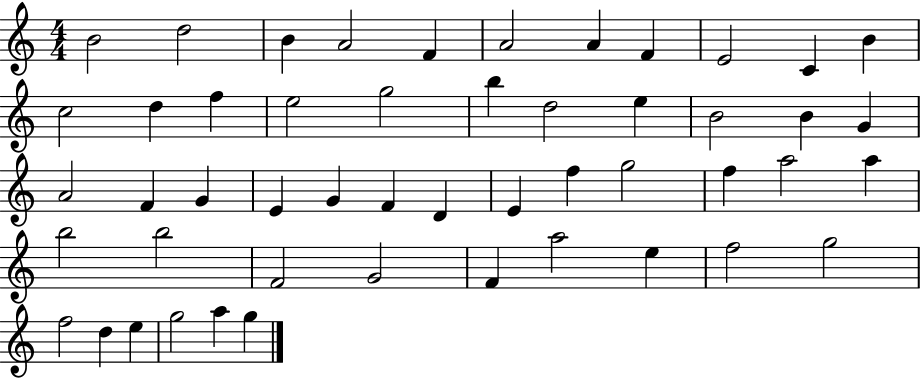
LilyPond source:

{
  \clef treble
  \numericTimeSignature
  \time 4/4
  \key c \major
  b'2 d''2 | b'4 a'2 f'4 | a'2 a'4 f'4 | e'2 c'4 b'4 | \break c''2 d''4 f''4 | e''2 g''2 | b''4 d''2 e''4 | b'2 b'4 g'4 | \break a'2 f'4 g'4 | e'4 g'4 f'4 d'4 | e'4 f''4 g''2 | f''4 a''2 a''4 | \break b''2 b''2 | f'2 g'2 | f'4 a''2 e''4 | f''2 g''2 | \break f''2 d''4 e''4 | g''2 a''4 g''4 | \bar "|."
}